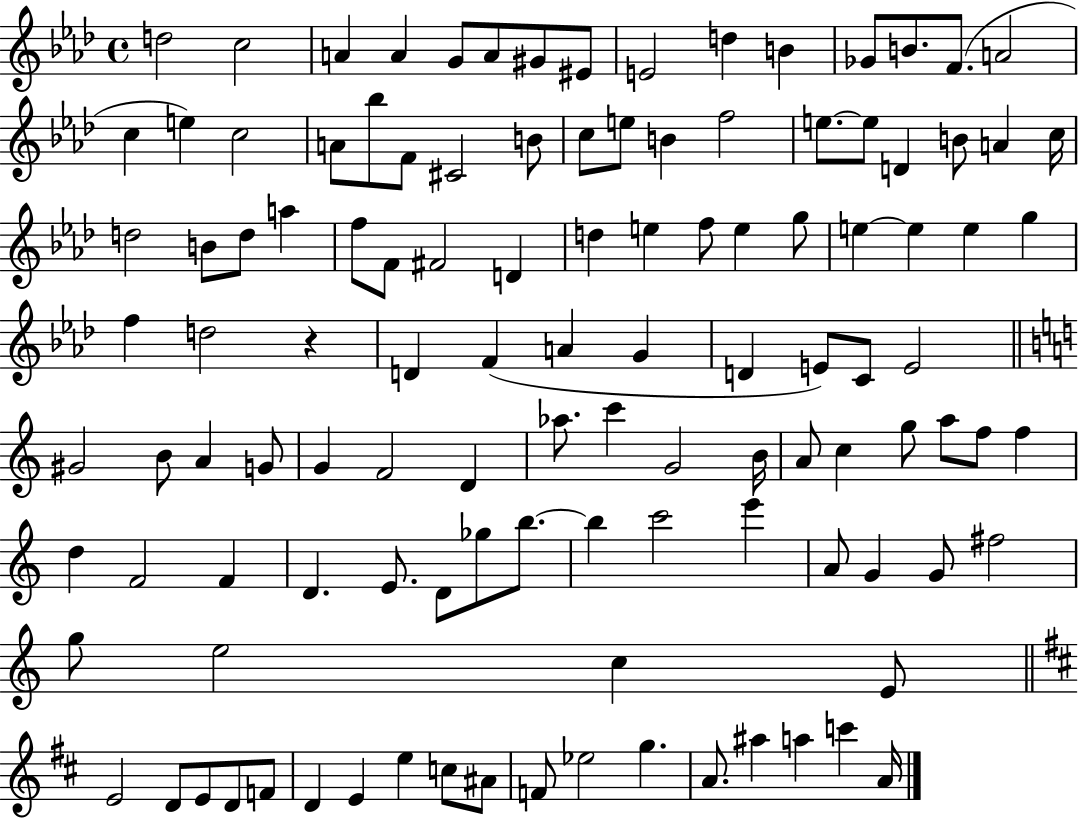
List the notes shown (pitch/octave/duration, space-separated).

D5/h C5/h A4/q A4/q G4/e A4/e G#4/e E#4/e E4/h D5/q B4/q Gb4/e B4/e. F4/e. A4/h C5/q E5/q C5/h A4/e Bb5/e F4/e C#4/h B4/e C5/e E5/e B4/q F5/h E5/e. E5/e D4/q B4/e A4/q C5/s D5/h B4/e D5/e A5/q F5/e F4/e F#4/h D4/q D5/q E5/q F5/e E5/q G5/e E5/q E5/q E5/q G5/q F5/q D5/h R/q D4/q F4/q A4/q G4/q D4/q E4/e C4/e E4/h G#4/h B4/e A4/q G4/e G4/q F4/h D4/q Ab5/e. C6/q G4/h B4/s A4/e C5/q G5/e A5/e F5/e F5/q D5/q F4/h F4/q D4/q. E4/e. D4/e Gb5/e B5/e. B5/q C6/h E6/q A4/e G4/q G4/e F#5/h G5/e E5/h C5/q E4/e E4/h D4/e E4/e D4/e F4/e D4/q E4/q E5/q C5/e A#4/e F4/e Eb5/h G5/q. A4/e. A#5/q A5/q C6/q A4/s